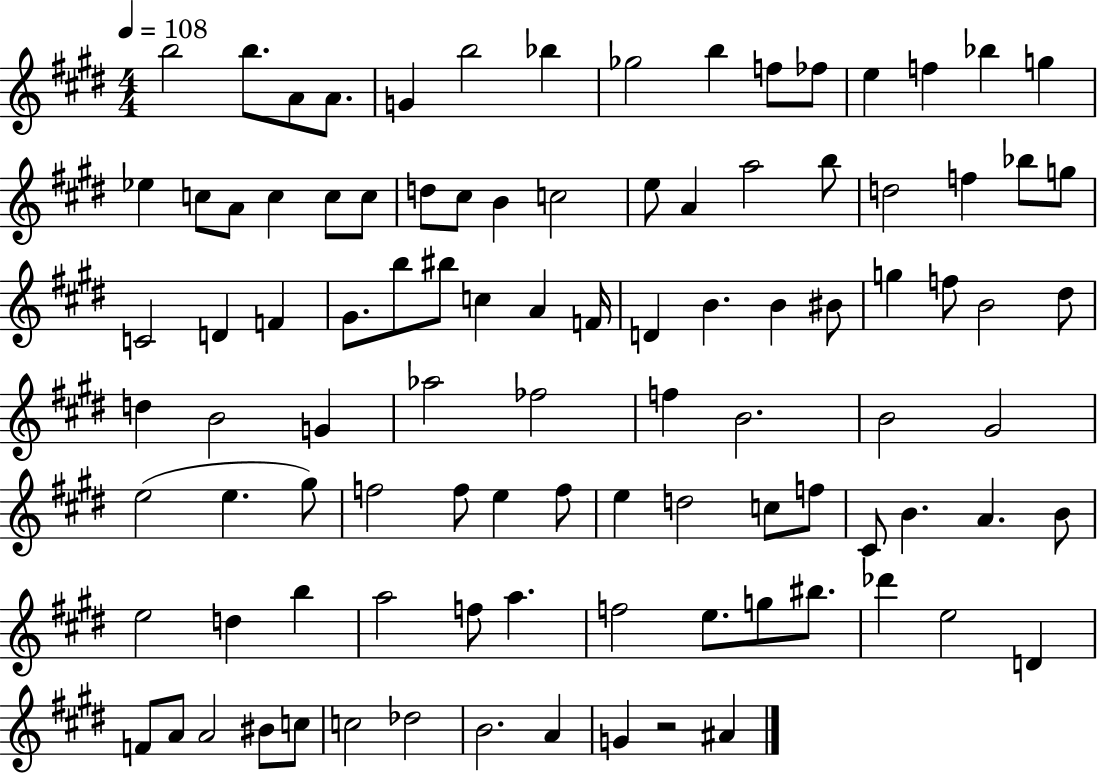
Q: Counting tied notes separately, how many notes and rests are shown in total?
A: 99